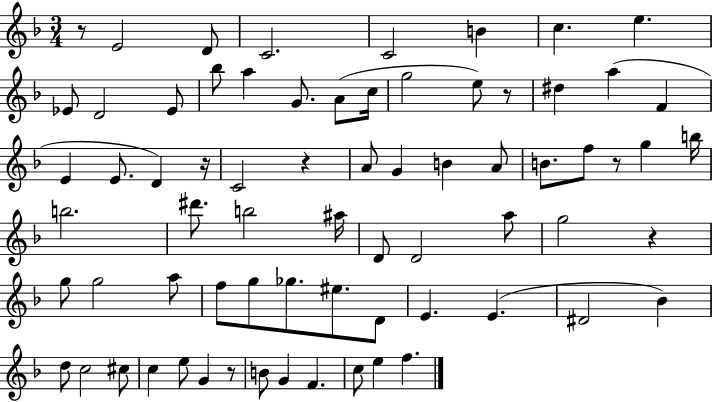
R/e E4/h D4/e C4/h. C4/h B4/q C5/q. E5/q. Eb4/e D4/h Eb4/e Bb5/e A5/q G4/e. A4/e C5/s G5/h E5/e R/e D#5/q A5/q F4/q E4/q E4/e. D4/q R/s C4/h R/q A4/e G4/q B4/q A4/e B4/e. F5/e R/e G5/q B5/s B5/h. D#6/e. B5/h A#5/s D4/e D4/h A5/e G5/h R/q G5/e G5/h A5/e F5/e G5/e Gb5/e. E#5/e. D4/e E4/q. E4/q. D#4/h Bb4/q D5/e C5/h C#5/e C5/q E5/e G4/q R/e B4/e G4/q F4/q. C5/e E5/q F5/q.